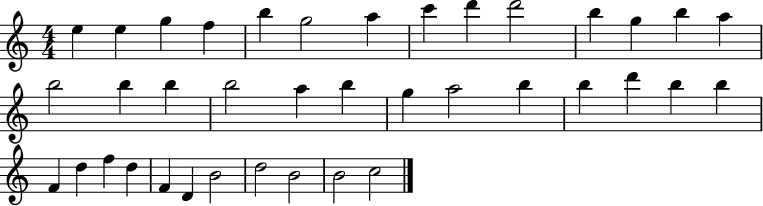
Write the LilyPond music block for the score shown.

{
  \clef treble
  \numericTimeSignature
  \time 4/4
  \key c \major
  e''4 e''4 g''4 f''4 | b''4 g''2 a''4 | c'''4 d'''4 d'''2 | b''4 g''4 b''4 a''4 | \break b''2 b''4 b''4 | b''2 a''4 b''4 | g''4 a''2 b''4 | b''4 d'''4 b''4 b''4 | \break f'4 d''4 f''4 d''4 | f'4 d'4 b'2 | d''2 b'2 | b'2 c''2 | \break \bar "|."
}